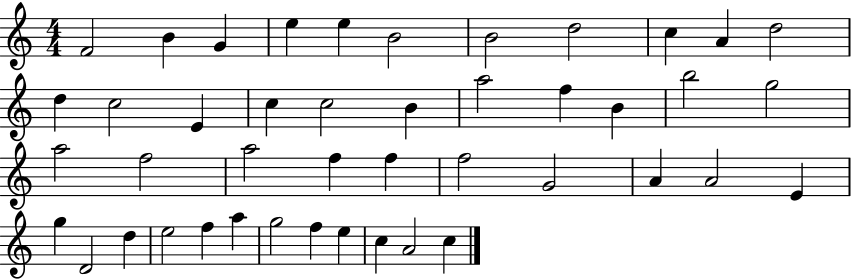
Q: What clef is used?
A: treble